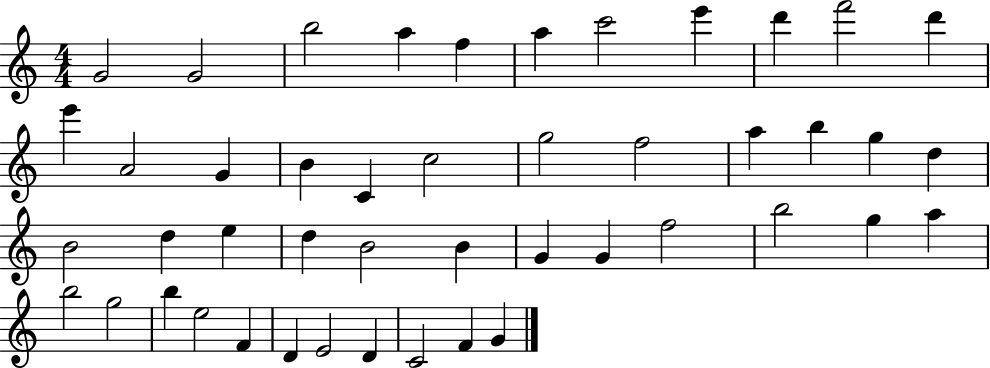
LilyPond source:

{
  \clef treble
  \numericTimeSignature
  \time 4/4
  \key c \major
  g'2 g'2 | b''2 a''4 f''4 | a''4 c'''2 e'''4 | d'''4 f'''2 d'''4 | \break e'''4 a'2 g'4 | b'4 c'4 c''2 | g''2 f''2 | a''4 b''4 g''4 d''4 | \break b'2 d''4 e''4 | d''4 b'2 b'4 | g'4 g'4 f''2 | b''2 g''4 a''4 | \break b''2 g''2 | b''4 e''2 f'4 | d'4 e'2 d'4 | c'2 f'4 g'4 | \break \bar "|."
}